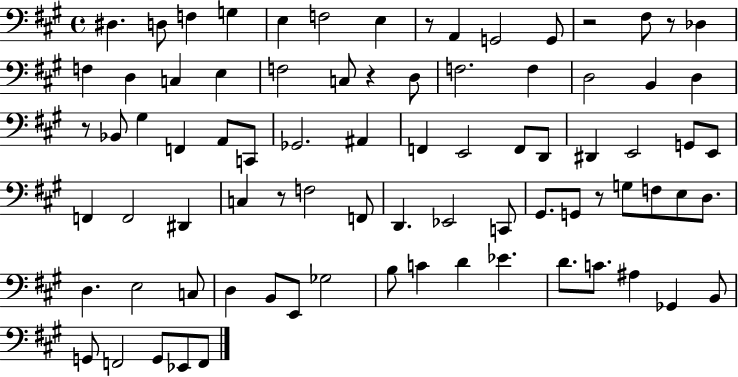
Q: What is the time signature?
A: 4/4